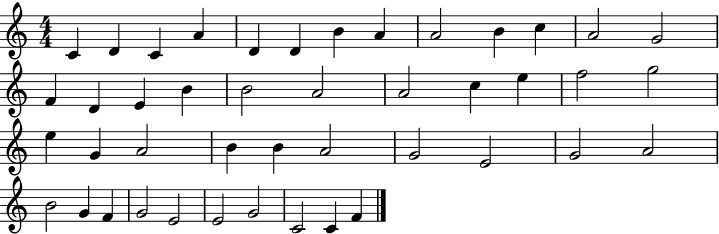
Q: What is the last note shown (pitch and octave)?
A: F4